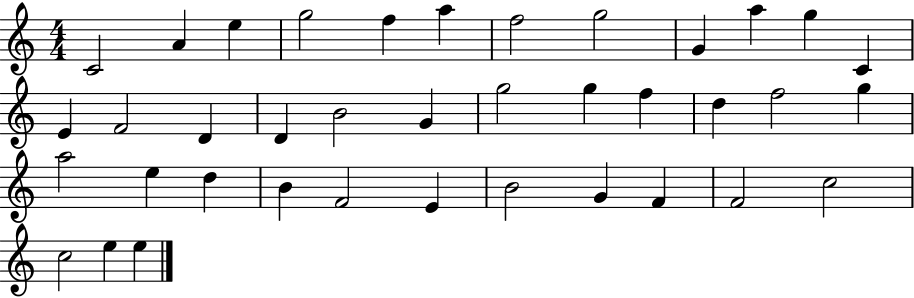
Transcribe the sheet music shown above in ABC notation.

X:1
T:
M:4/4
L:1/8
K:C
C4 A2 e2 | g4 f2 a2 | f4 g4 | G2 a2 g2 C2 |
E2 F4 D2 | D2 B4 G2 | g4 g2 f2 | d2 f4 g2 |
a4 e2 d2 | B2 F4 E2 | B4 G2 F2 | F4 c4 |
c4 e2 e2 |]